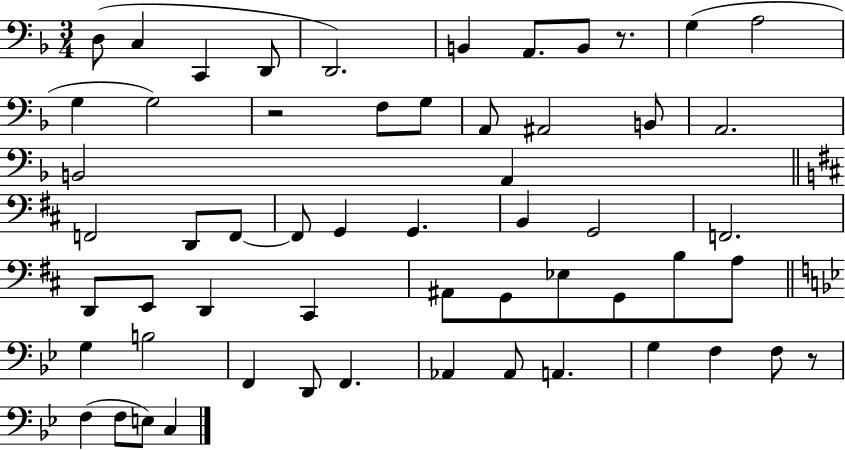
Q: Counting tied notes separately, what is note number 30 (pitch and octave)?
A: D2